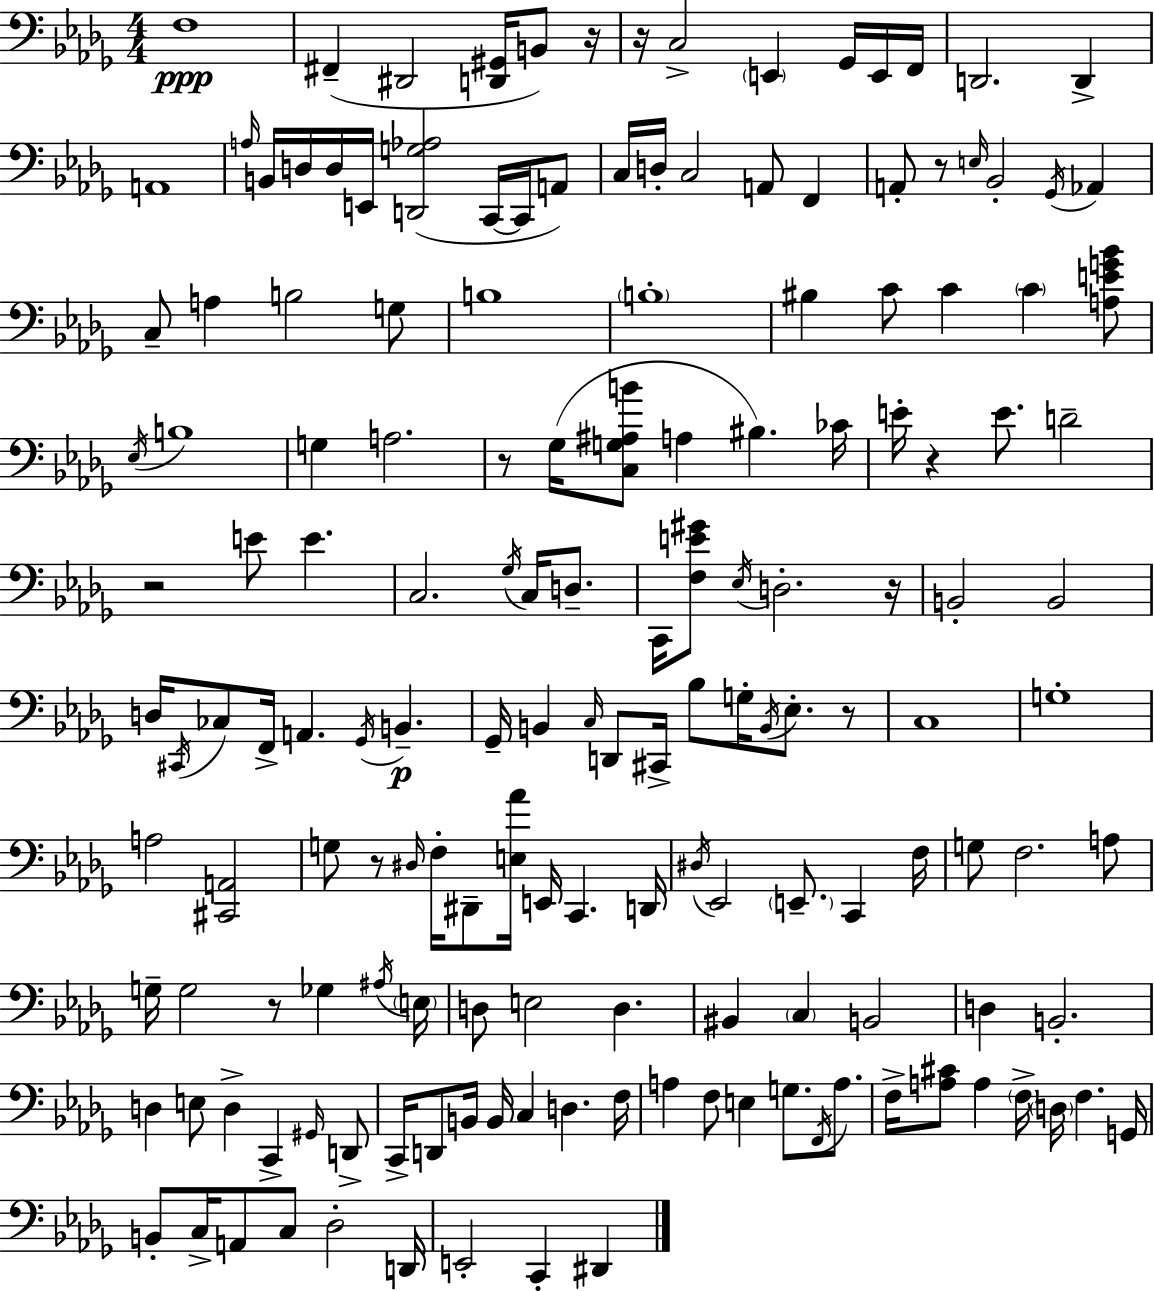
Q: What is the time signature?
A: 4/4